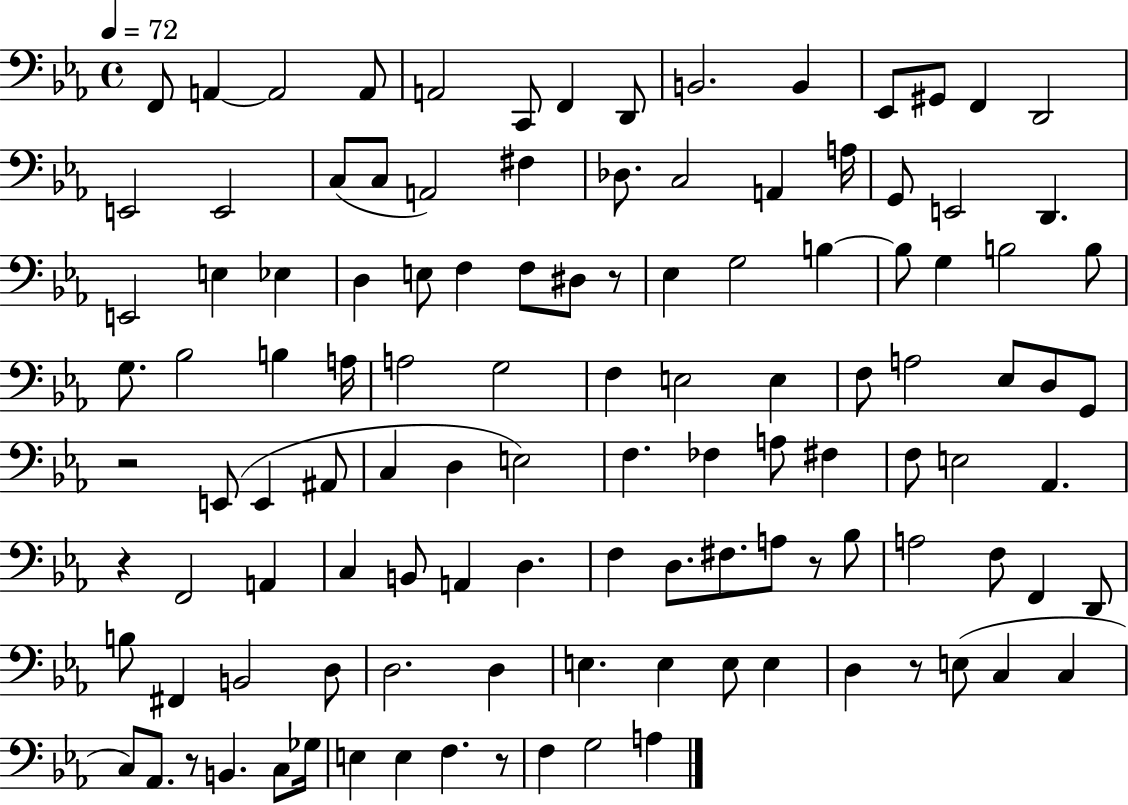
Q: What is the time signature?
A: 4/4